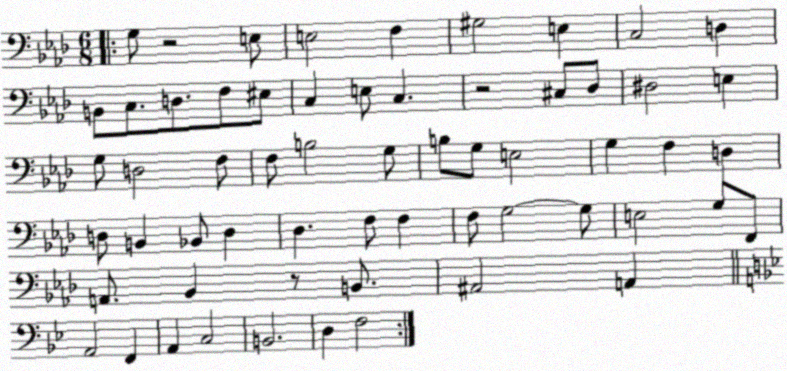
X:1
T:
M:6/8
L:1/8
K:Ab clef=bass
|: G, z4 =E, | =E,4 F,2 | ^G,4 =E,2 | C,4 =D,2 |
=B,, C,3/2 =D,3/2 F, ^E, | C,2 =E, C,3 | z4 ^C, D, | ^D,4 =E,2 |
G, =D,4 F, | F, =B,4 G, | =B, G, =E,4 | G,2 F,2 =D,2 |
=D, =B,,2 _B,, =D,2 | D,3 F, F,2 | F, G,4- G, | =E,4 G, F,, |
=A,,3/2 B,,2 z =B,,3/2 | ^A,,4 =A,,2 ||
K:Bb clef=bass
A,,4 F,,2 | A,,2 C,4 | =B,,6 | D,2 F,4 :|